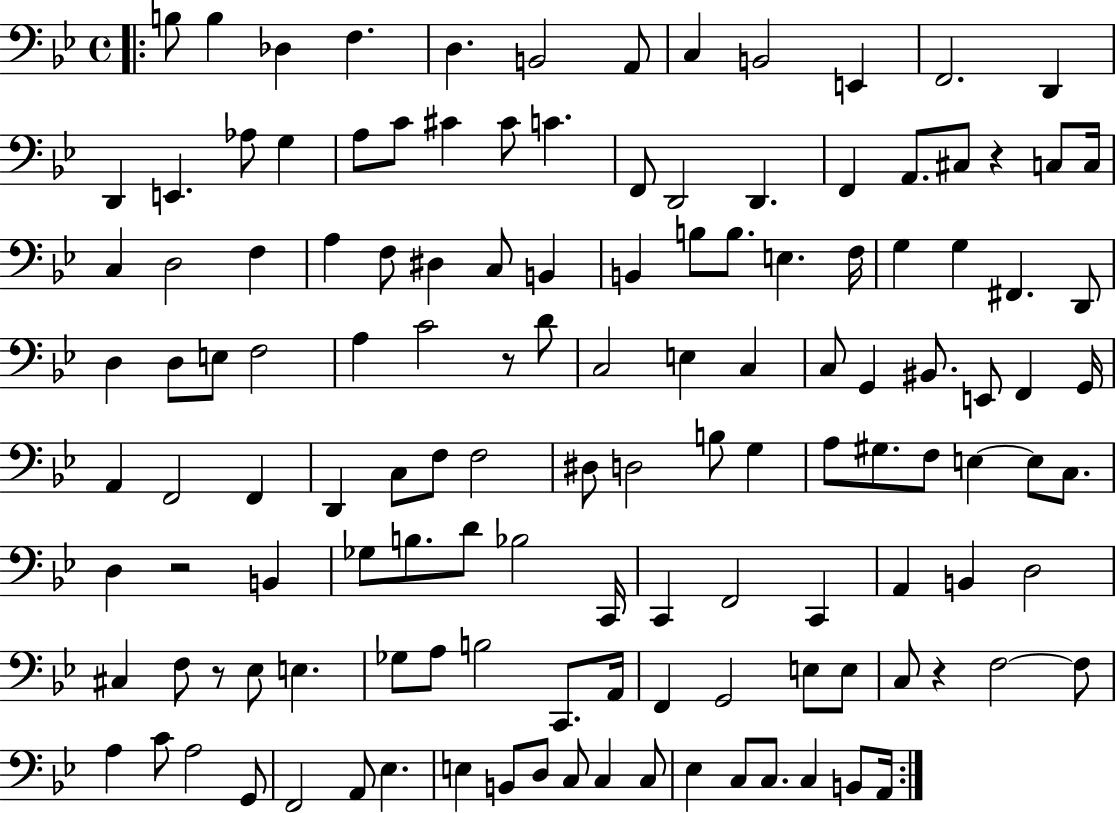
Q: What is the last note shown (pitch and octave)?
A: A2